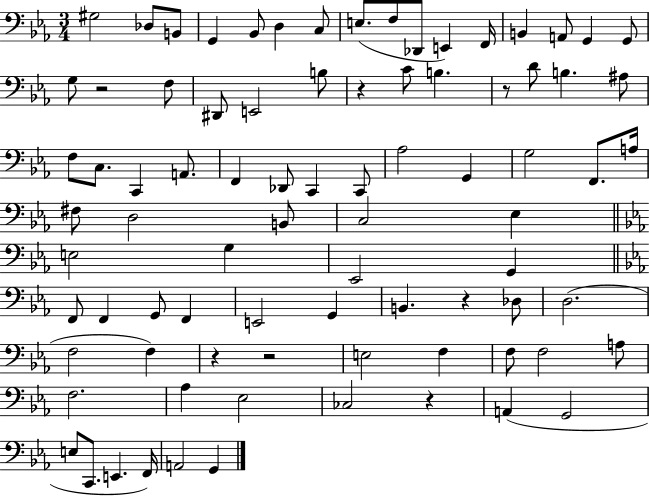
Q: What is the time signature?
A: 3/4